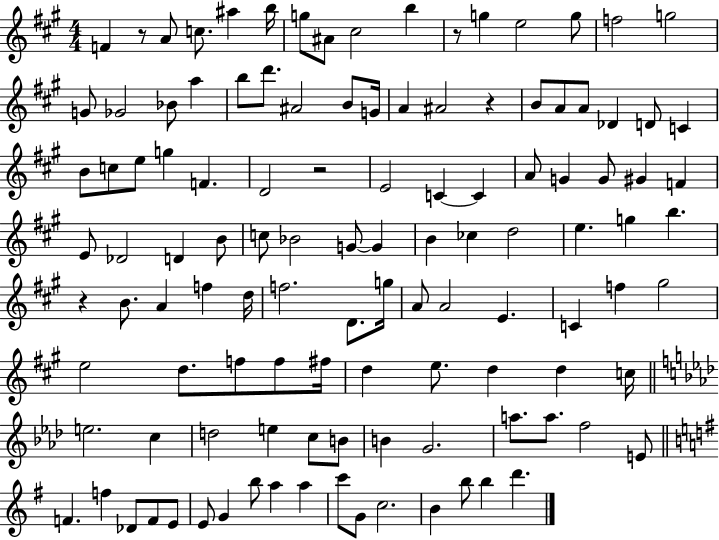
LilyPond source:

{
  \clef treble
  \numericTimeSignature
  \time 4/4
  \key a \major
  f'4 r8 a'8 c''8. ais''4 b''16 | g''8 ais'8 cis''2 b''4 | r8 g''4 e''2 g''8 | f''2 g''2 | \break g'8 ges'2 bes'8 a''4 | b''8 d'''8. ais'2 b'8 g'16 | a'4 ais'2 r4 | b'8 a'8 a'8 des'4 d'8 c'4 | \break b'8 c''8 e''8 g''4 f'4. | d'2 r2 | e'2 c'4~ c'4 | a'8 g'4 g'8 gis'4 f'4 | \break e'8 des'2 d'4 b'8 | c''8 bes'2 g'8~ g'4 | b'4 ces''4 d''2 | e''4. g''4 b''4. | \break r4 b'8. a'4 f''4 d''16 | f''2. d'8. g''16 | a'8 a'2 e'4. | c'4 f''4 gis''2 | \break e''2 d''8. f''8 f''8 fis''16 | d''4 e''8. d''4 d''4 c''16 | \bar "||" \break \key aes \major e''2. c''4 | d''2 e''4 c''8 b'8 | b'4 g'2. | a''8. a''8. f''2 e'8 | \break \bar "||" \break \key g \major f'4. f''4 des'8 f'8 e'8 | e'8 g'4 b''8 a''4 a''4 | c'''8 g'8 c''2. | b'4 b''8 b''4 d'''4. | \break \bar "|."
}